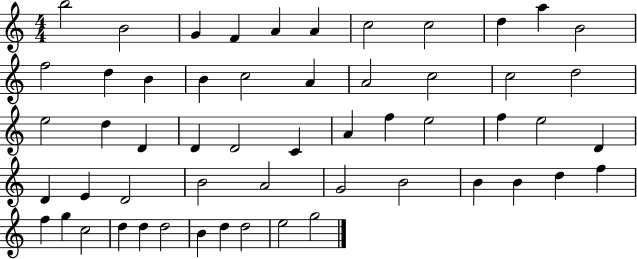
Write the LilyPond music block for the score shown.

{
  \clef treble
  \numericTimeSignature
  \time 4/4
  \key c \major
  b''2 b'2 | g'4 f'4 a'4 a'4 | c''2 c''2 | d''4 a''4 b'2 | \break f''2 d''4 b'4 | b'4 c''2 a'4 | a'2 c''2 | c''2 d''2 | \break e''2 d''4 d'4 | d'4 d'2 c'4 | a'4 f''4 e''2 | f''4 e''2 d'4 | \break d'4 e'4 d'2 | b'2 a'2 | g'2 b'2 | b'4 b'4 d''4 f''4 | \break f''4 g''4 c''2 | d''4 d''4 d''2 | b'4 d''4 d''2 | e''2 g''2 | \break \bar "|."
}